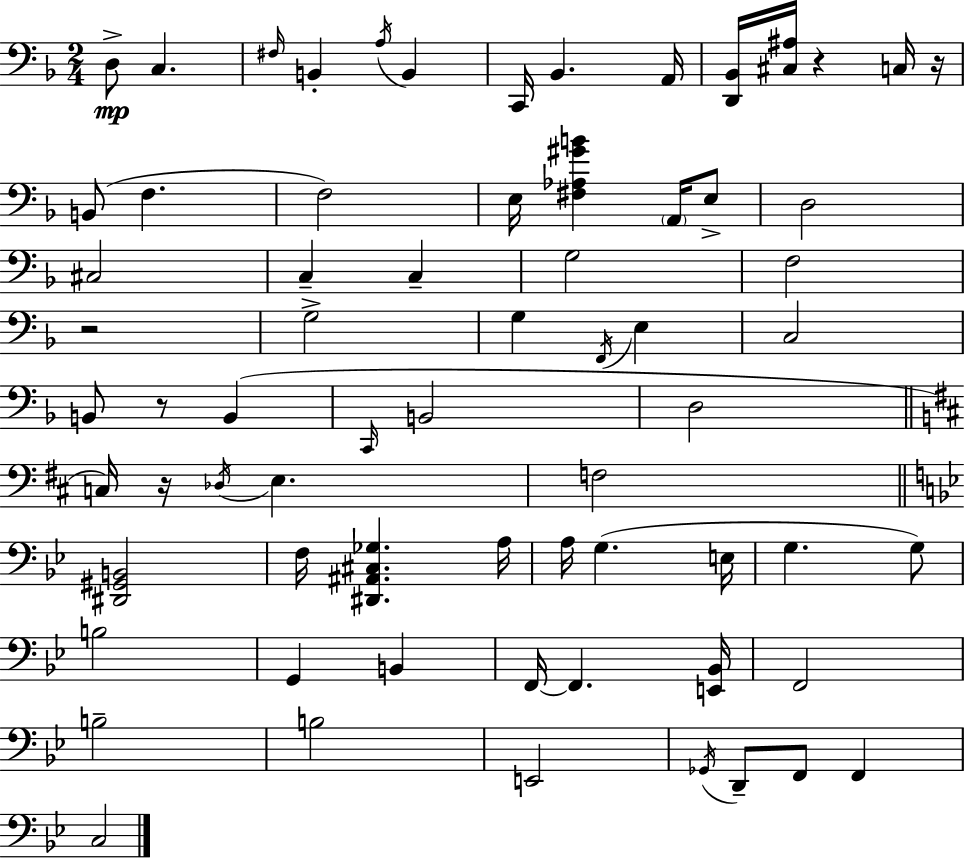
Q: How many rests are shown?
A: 5